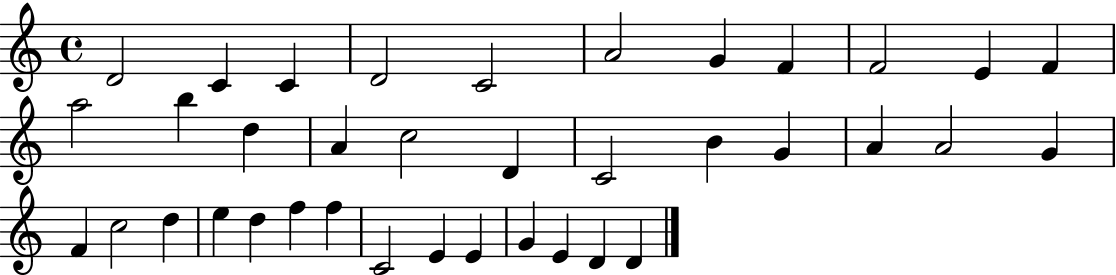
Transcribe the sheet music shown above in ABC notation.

X:1
T:
M:C
L:1/8
K:C
D4 C2 C2 | D4 C4 | A4 G2 F2 | F4 E2 F2 |
a4 b2 d2 | A2 c4 D2 | C4 B2 G2 | A2 A4 G2 |
F2 c4 d2 | e2 d2 f2 f2 | C4 E2 E2 | G2 E2 D2 D2 |]